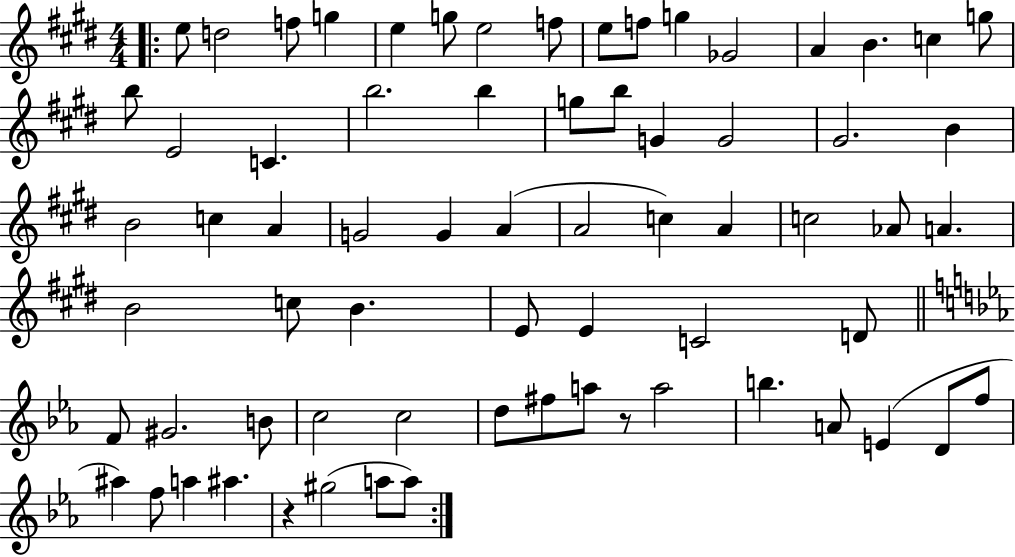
X:1
T:
M:4/4
L:1/8
K:E
|: e =d4 =f =g2 | e2 =g e4 =f | e =f =g2 _G4 | A2 B3 =c2 =g |
b E4 =C3 | b6 b2 | =g b =G2 =G4 | G6 B2 |
B4 =c2 A2 | =G4 =G2 (A2 | A4 =c2) A2 | =c4 _A =A3 |
B4 =c B3 | E E2 =C4 =D ||
K:Eb
F ^G6 =B | c4 c4 | d ^f =a z =a4 | =b3 =A (=E2 D f |
^a2) f =a2 ^a3 | z2 (^g4 =a =a) :|